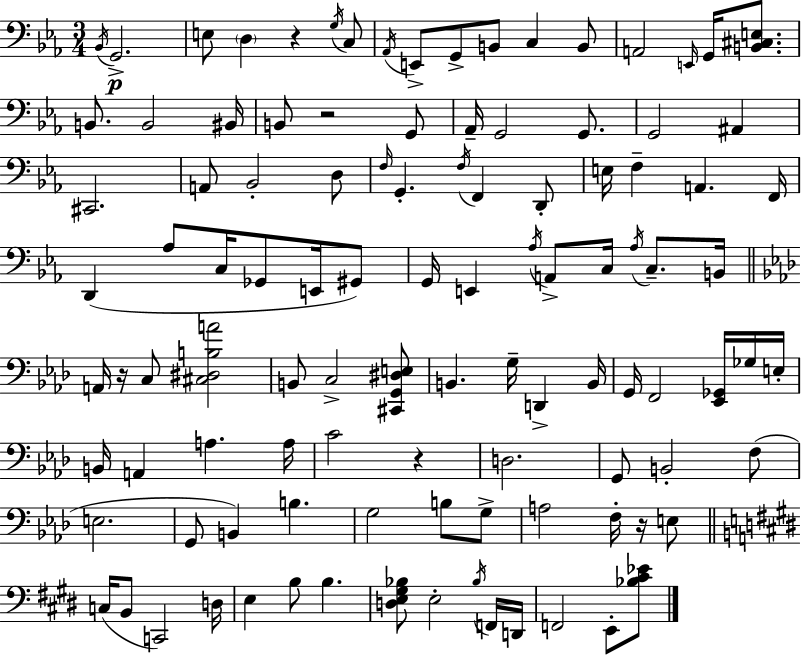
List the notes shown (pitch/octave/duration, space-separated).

{Bb2/s} G2/h. E3/e D3/q R/q {G3/s} C3/e {Ab2/s} E2/e G2/e B2/e C3/q B2/e A2/h {E2/s} G2/s [B2,C#3,E3]/e. B2/e. B2/h B#2/s B2/e R/h G2/e Ab2/s G2/h G2/e. G2/h A#2/q C#2/h. A2/e Bb2/h D3/e {F3/s} G2/q. {F3/s} F2/q D2/e E3/s F3/q A2/q. F2/s D2/q Ab3/e C3/s Gb2/e E2/s G#2/e G2/s E2/q {Ab3/s} A2/e C3/s {Ab3/s} C3/e. B2/s A2/s R/s C3/e [C#3,D#3,B3,A4]/h B2/e C3/h [C#2,G2,D#3,E3]/e B2/q. G3/s D2/q B2/s G2/s F2/h [Eb2,Gb2]/s Gb3/s E3/s B2/s A2/q A3/q. A3/s C4/h R/q D3/h. G2/e B2/h F3/e E3/h. G2/e B2/q B3/q. G3/h B3/e G3/e A3/h F3/s R/s E3/e C3/s B2/e C2/h D3/s E3/q B3/e B3/q. [D3,E3,G#3,Bb3]/e E3/h {Bb3/s} F2/s D2/s F2/h E2/e [Bb3,C#4,Eb4]/e